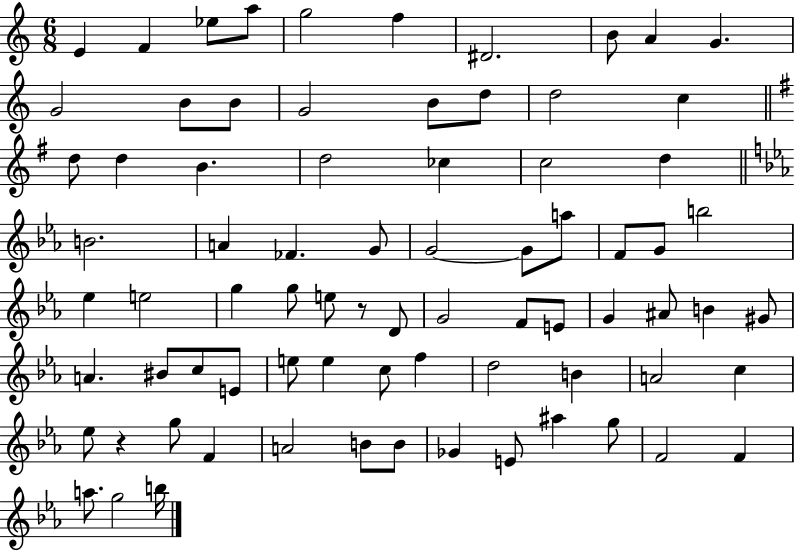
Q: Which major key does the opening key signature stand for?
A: C major